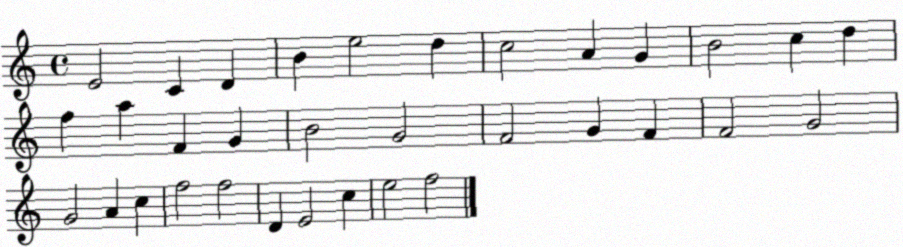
X:1
T:
M:C
L:1/8
K:C
E4 C2 D2 | B2 e4 d2 | c4 A2 G2 | B4 c2 d2 |
f2 a2 F2 G2 | B4 G4 | F4 G2 F2 | F4 G4 |
G4 A2 c2 | f4 f4 | D2 E4 c2 | e4 f4 |]